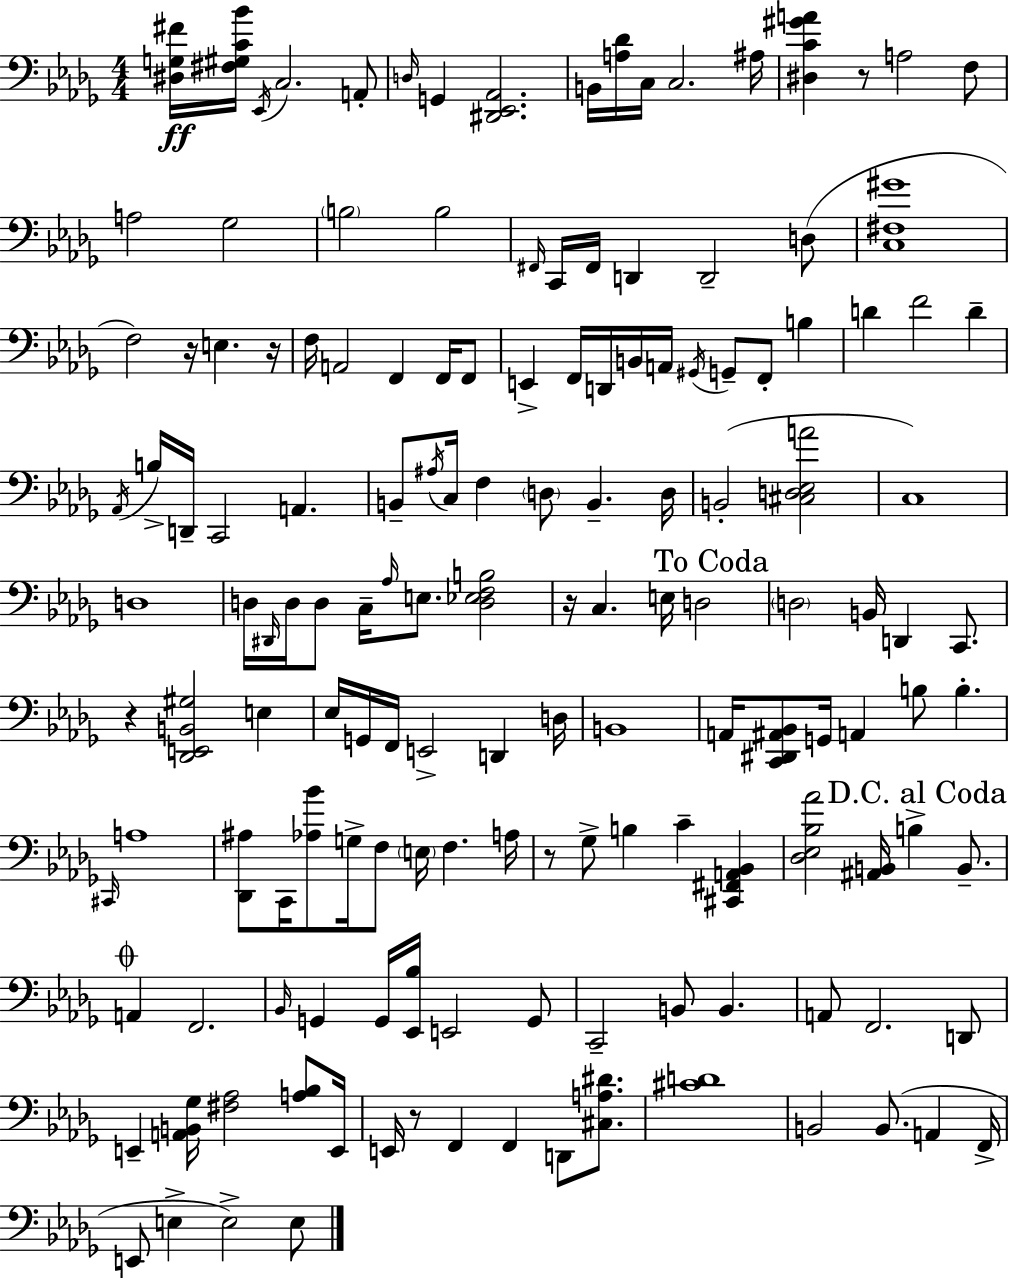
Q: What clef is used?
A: bass